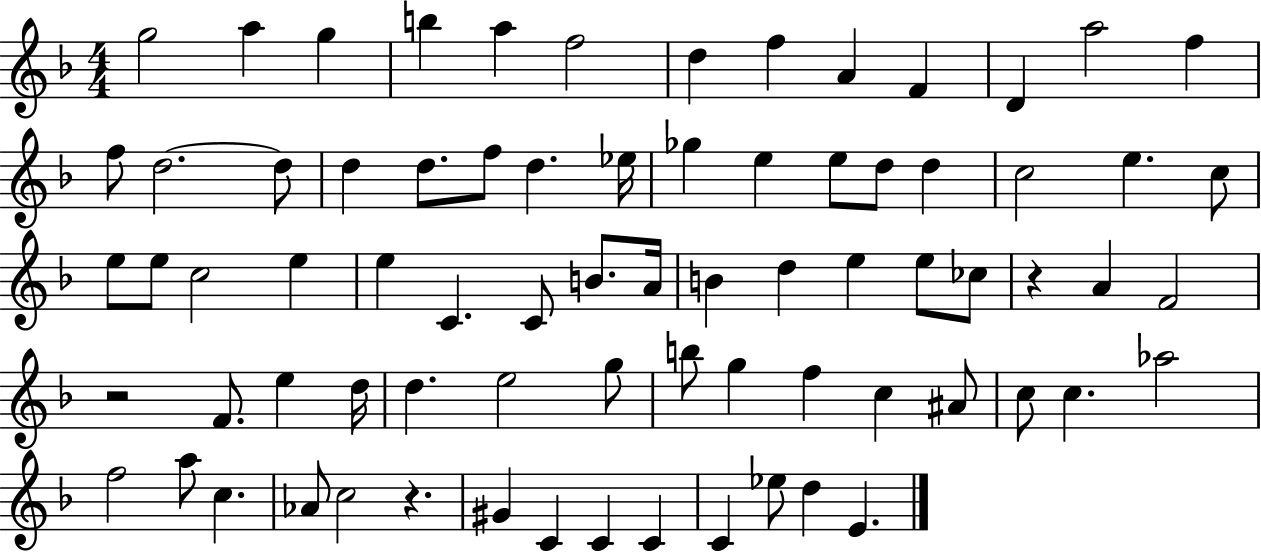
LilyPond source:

{
  \clef treble
  \numericTimeSignature
  \time 4/4
  \key f \major
  g''2 a''4 g''4 | b''4 a''4 f''2 | d''4 f''4 a'4 f'4 | d'4 a''2 f''4 | \break f''8 d''2.~ d''8 | d''4 d''8. f''8 d''4. ees''16 | ges''4 e''4 e''8 d''8 d''4 | c''2 e''4. c''8 | \break e''8 e''8 c''2 e''4 | e''4 c'4. c'8 b'8. a'16 | b'4 d''4 e''4 e''8 ces''8 | r4 a'4 f'2 | \break r2 f'8. e''4 d''16 | d''4. e''2 g''8 | b''8 g''4 f''4 c''4 ais'8 | c''8 c''4. aes''2 | \break f''2 a''8 c''4. | aes'8 c''2 r4. | gis'4 c'4 c'4 c'4 | c'4 ees''8 d''4 e'4. | \break \bar "|."
}